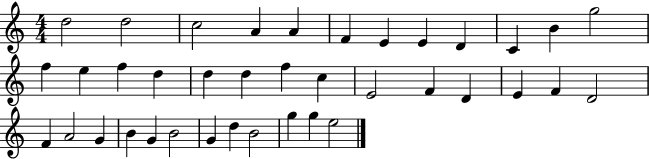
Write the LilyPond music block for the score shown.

{
  \clef treble
  \numericTimeSignature
  \time 4/4
  \key c \major
  d''2 d''2 | c''2 a'4 a'4 | f'4 e'4 e'4 d'4 | c'4 b'4 g''2 | \break f''4 e''4 f''4 d''4 | d''4 d''4 f''4 c''4 | e'2 f'4 d'4 | e'4 f'4 d'2 | \break f'4 a'2 g'4 | b'4 g'4 b'2 | g'4 d''4 b'2 | g''4 g''4 e''2 | \break \bar "|."
}